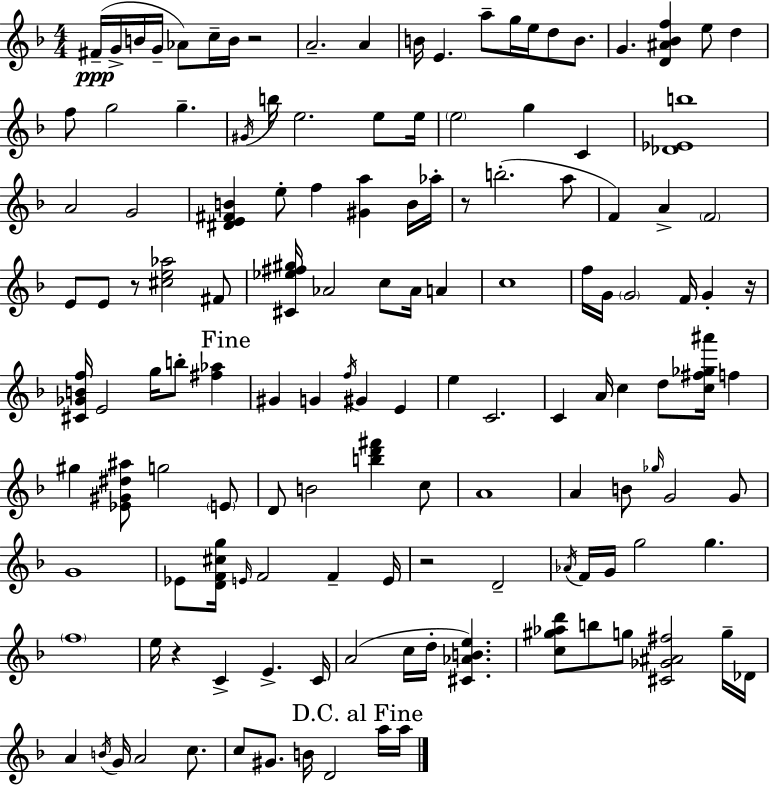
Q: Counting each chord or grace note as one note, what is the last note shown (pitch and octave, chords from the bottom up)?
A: A5